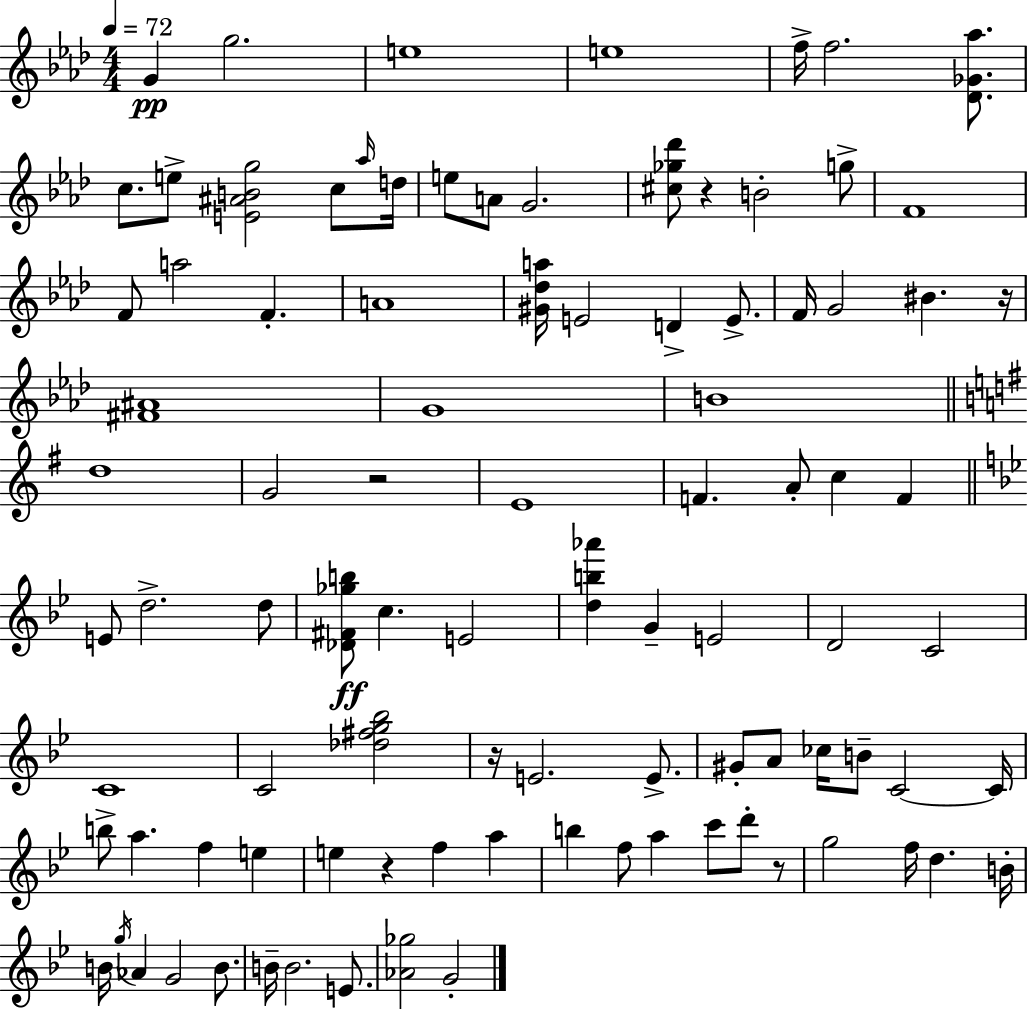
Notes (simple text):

G4/q G5/h. E5/w E5/w F5/s F5/h. [Db4,Gb4,Ab5]/e. C5/e. E5/e [E4,A#4,B4,G5]/h C5/e {Ab5/s} D5/s E5/e A4/e G4/h. [C#5,Gb5,Db6]/e R/q B4/h G5/e F4/w F4/e A5/h F4/q. A4/w [G#4,Db5,A5]/s E4/h D4/q E4/e. F4/s G4/h B#4/q. R/s [F#4,A#4]/w G4/w B4/w D5/w G4/h R/h E4/w F4/q. A4/e C5/q F4/q E4/e D5/h. D5/e [Db4,F#4,Gb5,B5]/e C5/q. E4/h [D5,B5,Ab6]/q G4/q E4/h D4/h C4/h C4/w C4/h [Db5,F#5,G5,Bb5]/h R/s E4/h. E4/e. G#4/e A4/e Cb5/s B4/e C4/h C4/s B5/e A5/q. F5/q E5/q E5/q R/q F5/q A5/q B5/q F5/e A5/q C6/e D6/e R/e G5/h F5/s D5/q. B4/s B4/s {G5/s} Ab4/q G4/h B4/e. B4/s B4/h. E4/e. [Ab4,Gb5]/h G4/h